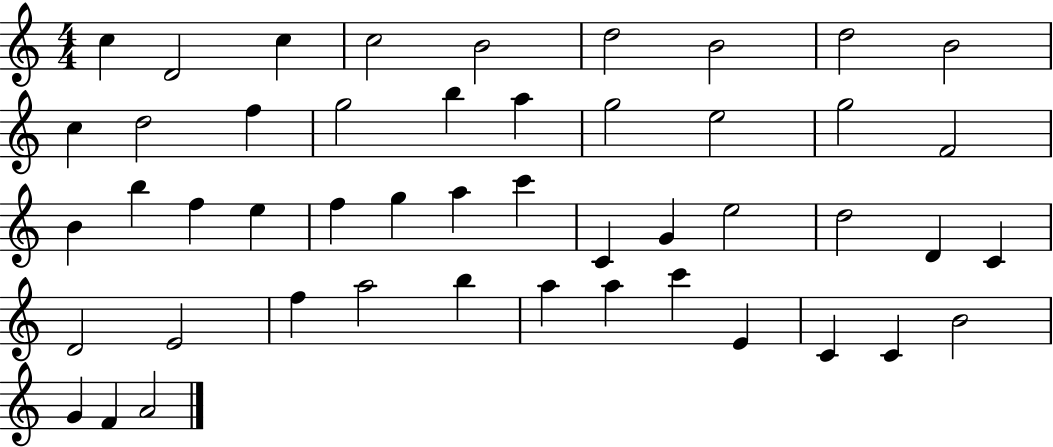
X:1
T:
M:4/4
L:1/8
K:C
c2 D4 c2 | c4 B4 | d4 B4 | d4 B4 |
c2 d4 f2 | g4 b2 a2 | g4 e4 | g4 F4 |
B2 b2 f2 e2 | f2 g2 a2 c'2 | C2 G2 e4 | d4 D2 C2 |
D4 E4 | f2 a4 b2 | a2 a2 c'2 E2 | C2 C2 B4 |
G2 F2 A4 |]